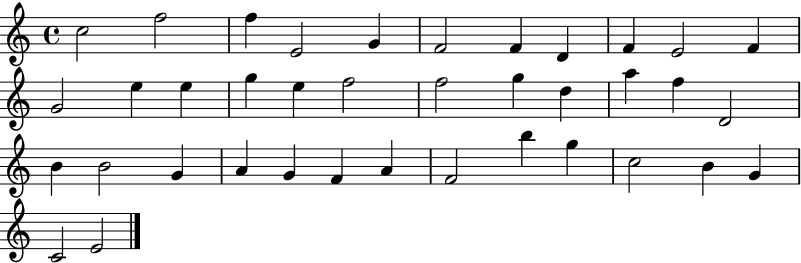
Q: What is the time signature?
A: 4/4